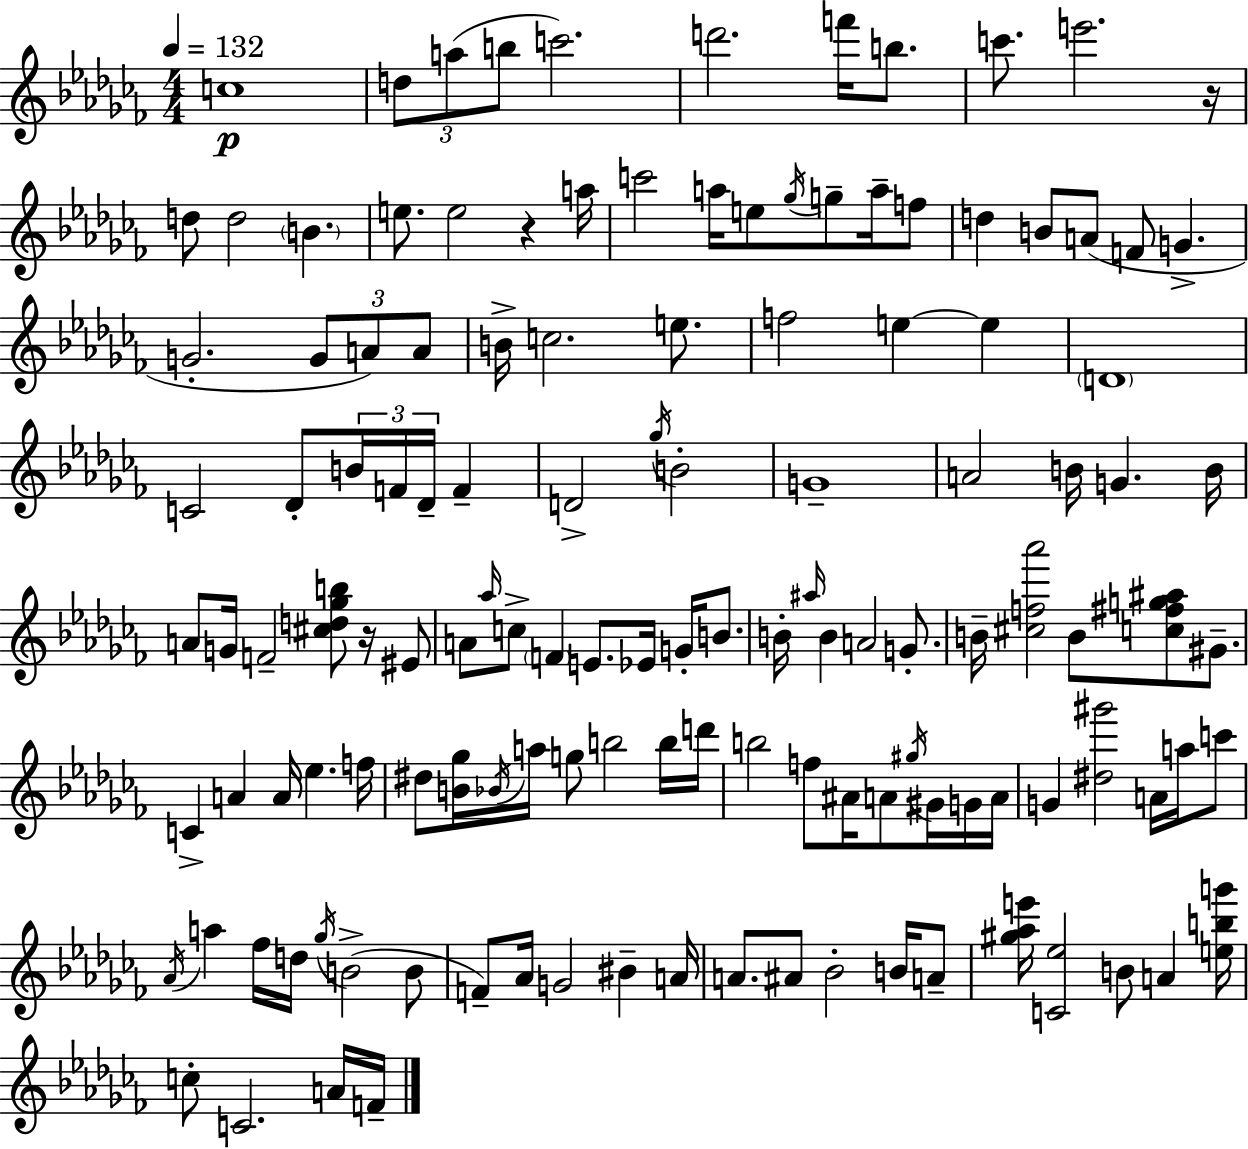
X:1
T:
M:4/4
L:1/8
Q:1/4=132
K:Abm
!p!=c8 | (3=d (=a =b =c'6) | =d'6 =f'/2 =b3/2 | =c'3/2 =e'6 z/2 |
=d =d4 =B3 | =e3/2 =e4 z2 =a/2 | =c'4 =a/2 =e {/g/2} !tenuto!=g !tenuto!=a/2 =f | =d2 =B (=A =F !accent!=G3 |
.=G6 (3=G =A) =A | !accent!=B/2 =c6 =e3/2 | =f4 =e2- =e2 | =D8 |
=C4 .D (3=B/2 =F/2 !tenuto!D/2 !tenuto!=F2 | !accent!=D4 {/g/2} .=B4 | !tenuto!=G8 | =A4 =B/2 =G3 =B/2 |
=A =G/2 !tenuto!=F4 [^c=d_g=b] z/2 ^E | =A {_a/2} !accent!=c =F2 =E3/2 _E/2 .=G/2 =B3/2 | .=B/2 {^a/2} =B2 =A4 .=G3/2 | !tenuto!=B/2 [^c=fa']4 =B [=c^f=g^a] !tenuto!^G3/2 |
!accent!=C2 =A2 =A/2 e3 =f/2 | ^d [=Bg]/2 {/_B/2} =a/2 =g =b4 =b/2 =d'/2 | =b4 =f ^A/2 =A {/^g/2} ^G/2 =G/2 =A/2 | =G2 [^d^g']4 =A/2 =a/2 =c' |
{/A/2} =a2 f/2 =d/2 {/g/2} (!accent!=B4 =B | !tenuto!=F) A/2 =G4 !tenuto!^B2 =A/2 | =A3/2 ^A .B4 =B/2 !tenuto!=A | [^ga=e']/2 [=C_e]4 =B =A2 [=e=b=g']/2 |
.=c =C6 =A/2 !tenuto!=F/2 |]